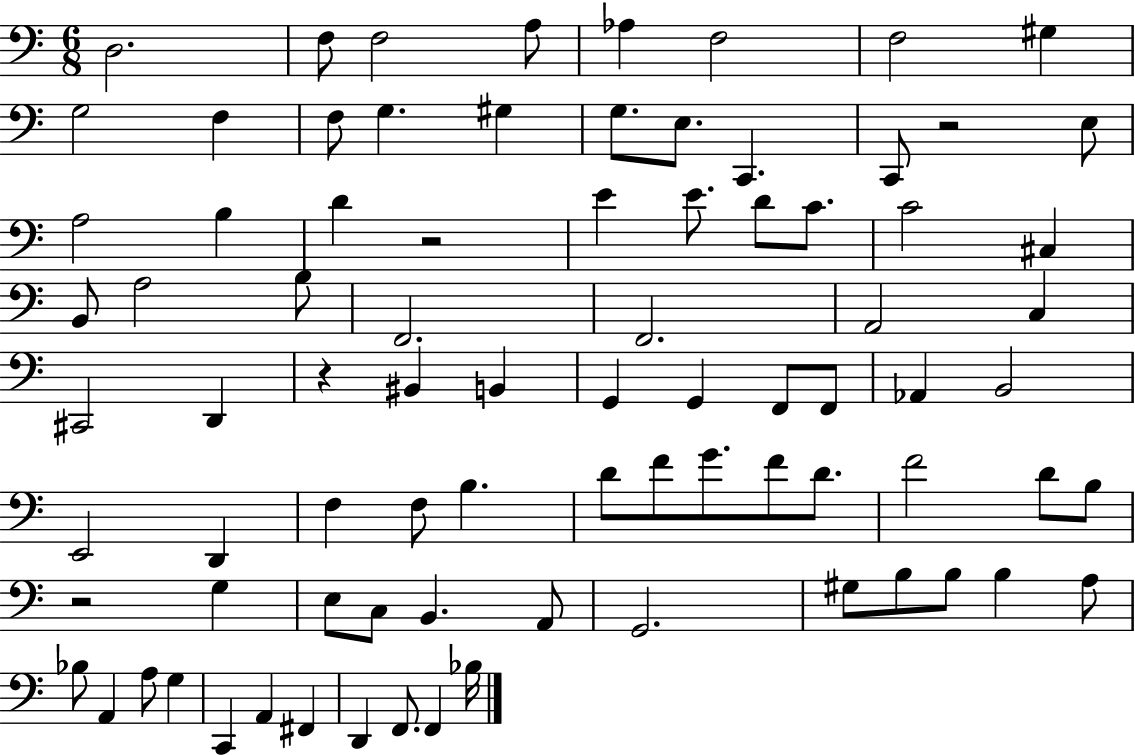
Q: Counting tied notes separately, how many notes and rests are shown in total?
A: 83